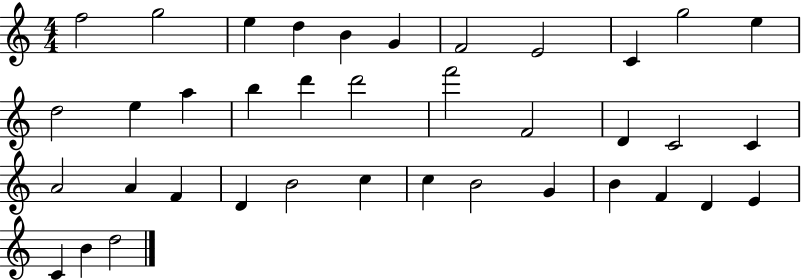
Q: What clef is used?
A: treble